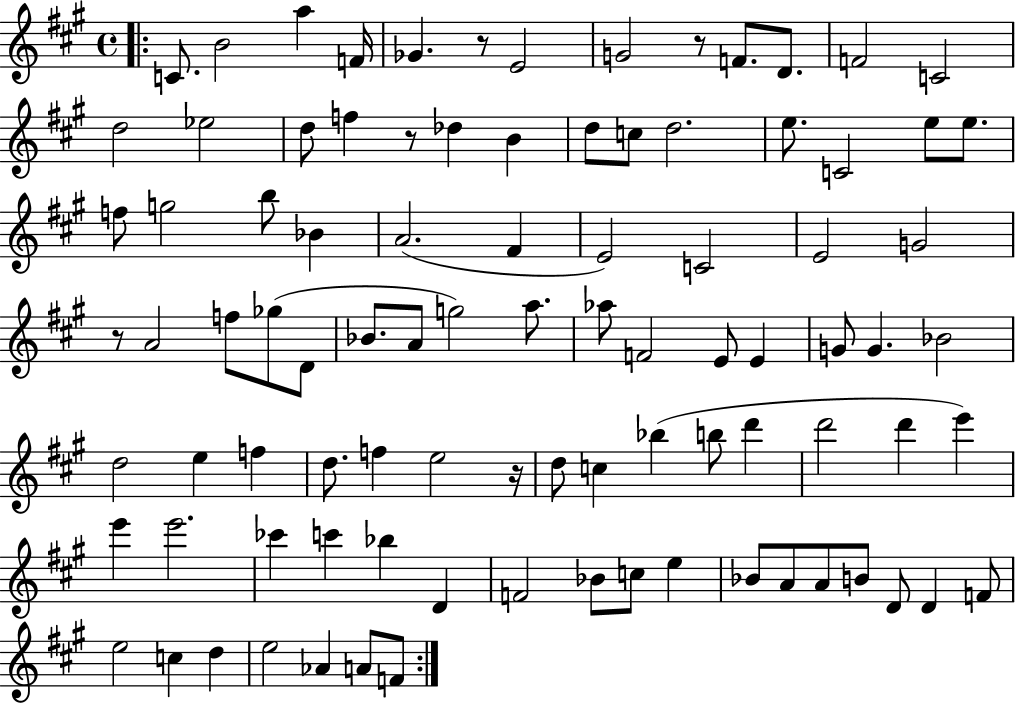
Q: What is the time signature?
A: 4/4